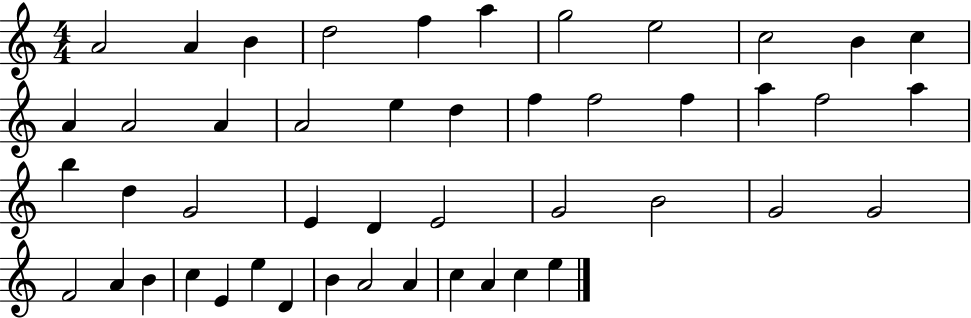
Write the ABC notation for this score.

X:1
T:
M:4/4
L:1/8
K:C
A4 A2 B2 | d4 f2 a2 | g4 e4 | c4 B2 c2 |
A2 A4 A2 | A4 e2 d2 | f2 f4 f2 | a2 f4 a2 |
b2 d2 G4 | E2 D2 E4 | G4 B4 | G4 G4 |
F4 A2 B2 | c2 E2 e2 D2 | B2 A4 A2 | c2 A2 c2 e2 |]